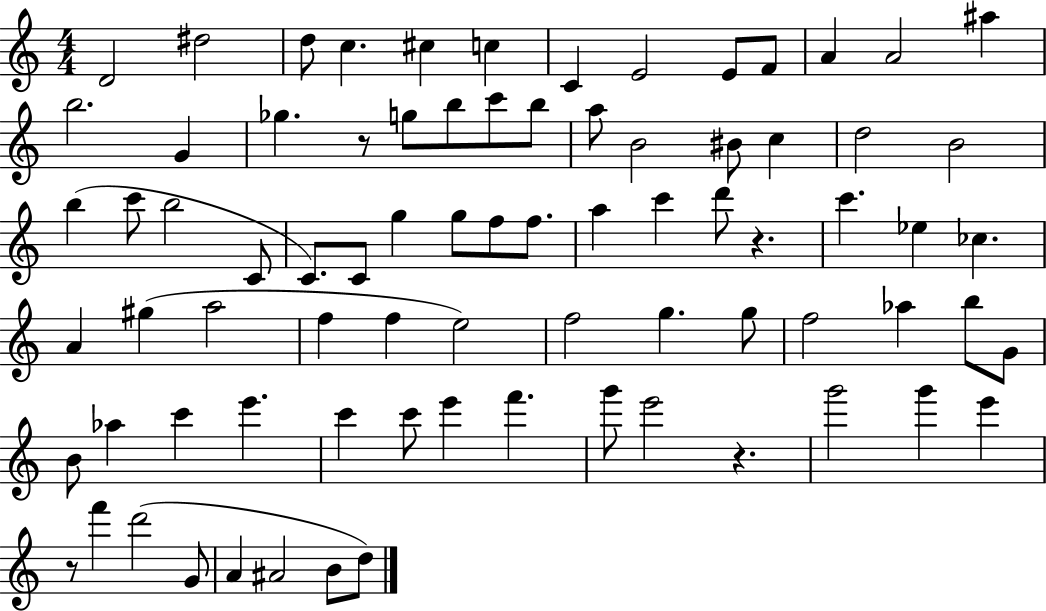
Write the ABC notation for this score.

X:1
T:
M:4/4
L:1/8
K:C
D4 ^d4 | d c3 ^c2 =c2 | C2 E4 E F | A2 A4 ^a2 |
b6 G2 | _g3 z =g b c' b | a B4 ^B c2 | d4 B4 |
(b2 c' b4 C | C3/2) C g2 g f f3/2 | a2 c'2 d' z3 | c'3 _e2 _c3 |
A2 (^g2 a4 | f2 f2 e4) | f4 g3 g | f4 _a2 b G |
B _a2 c'2 e'3 | c'2 c' e'2 f'3 | g' e'4 z3 | g'4 g'2 e'2 |
z f'2 (d'4 G | A2 ^A4 B d) |]